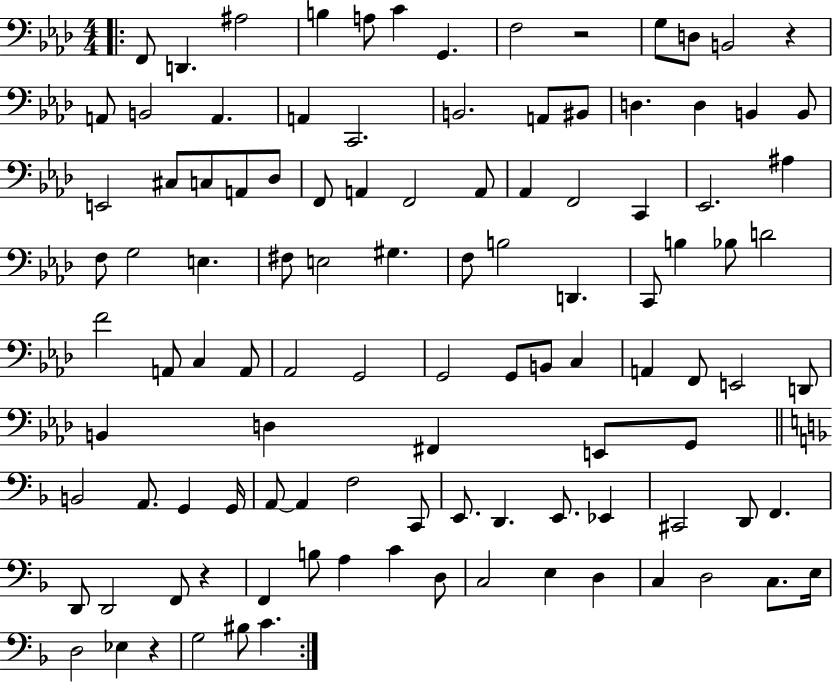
F2/e D2/q. A#3/h B3/q A3/e C4/q G2/q. F3/h R/h G3/e D3/e B2/h R/q A2/e B2/h A2/q. A2/q C2/h. B2/h. A2/e B#2/e D3/q. D3/q B2/q B2/e E2/h C#3/e C3/e A2/e Db3/e F2/e A2/q F2/h A2/e Ab2/q F2/h C2/q Eb2/h. A#3/q F3/e G3/h E3/q. F#3/e E3/h G#3/q. F3/e B3/h D2/q. C2/e B3/q Bb3/e D4/h F4/h A2/e C3/q A2/e Ab2/h G2/h G2/h G2/e B2/e C3/q A2/q F2/e E2/h D2/e B2/q D3/q F#2/q E2/e G2/e B2/h A2/e. G2/q G2/s A2/e A2/q F3/h C2/e E2/e. D2/q. E2/e. Eb2/q C#2/h D2/e F2/q. D2/e D2/h F2/e R/q F2/q B3/e A3/q C4/q D3/e C3/h E3/q D3/q C3/q D3/h C3/e. E3/s D3/h Eb3/q R/q G3/h B#3/e C4/q.